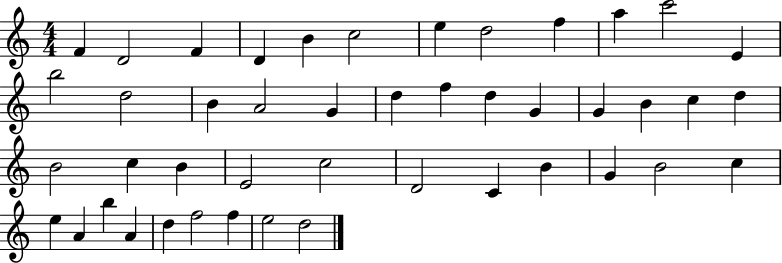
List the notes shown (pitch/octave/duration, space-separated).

F4/q D4/h F4/q D4/q B4/q C5/h E5/q D5/h F5/q A5/q C6/h E4/q B5/h D5/h B4/q A4/h G4/q D5/q F5/q D5/q G4/q G4/q B4/q C5/q D5/q B4/h C5/q B4/q E4/h C5/h D4/h C4/q B4/q G4/q B4/h C5/q E5/q A4/q B5/q A4/q D5/q F5/h F5/q E5/h D5/h